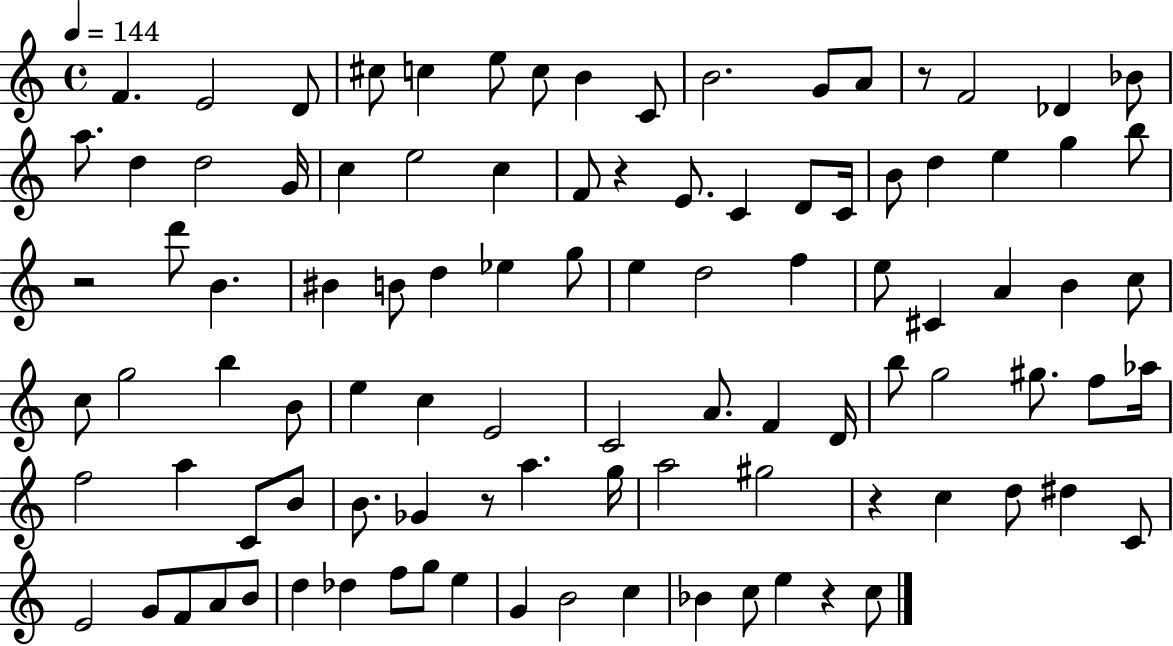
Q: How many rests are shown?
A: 6